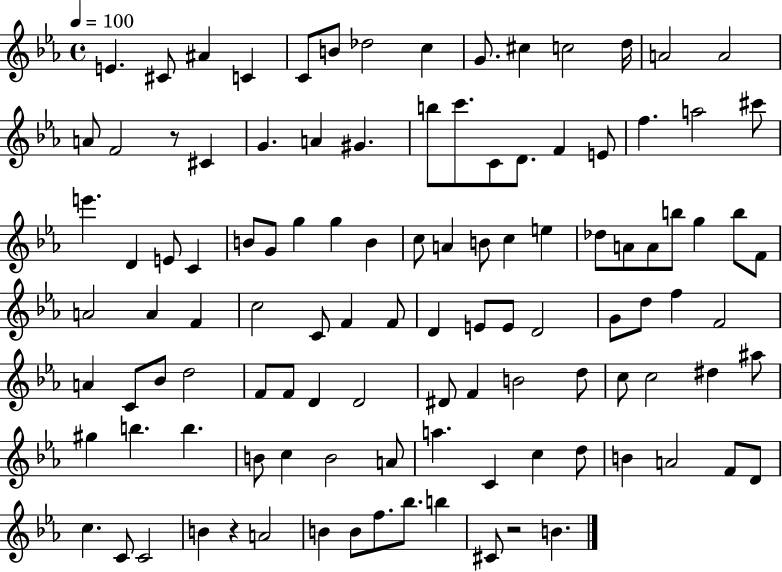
E4/q. C#4/e A#4/q C4/q C4/e B4/e Db5/h C5/q G4/e. C#5/q C5/h D5/s A4/h A4/h A4/e F4/h R/e C#4/q G4/q. A4/q G#4/q. B5/e C6/e. C4/e D4/e. F4/q E4/e F5/q. A5/h C#6/e E6/q. D4/q E4/e C4/q B4/e G4/e G5/q G5/q B4/q C5/e A4/q B4/e C5/q E5/q Db5/e A4/e A4/e B5/e G5/q B5/e F4/e A4/h A4/q F4/q C5/h C4/e F4/q F4/e D4/q E4/e E4/e D4/h G4/e D5/e F5/q F4/h A4/q C4/e Bb4/e D5/h F4/e F4/e D4/q D4/h D#4/e F4/q B4/h D5/e C5/e C5/h D#5/q A#5/e G#5/q B5/q. B5/q. B4/e C5/q B4/h A4/e A5/q. C4/q C5/q D5/e B4/q A4/h F4/e D4/e C5/q. C4/e C4/h B4/q R/q A4/h B4/q B4/e F5/e. Bb5/e. B5/q C#4/e R/h B4/q.